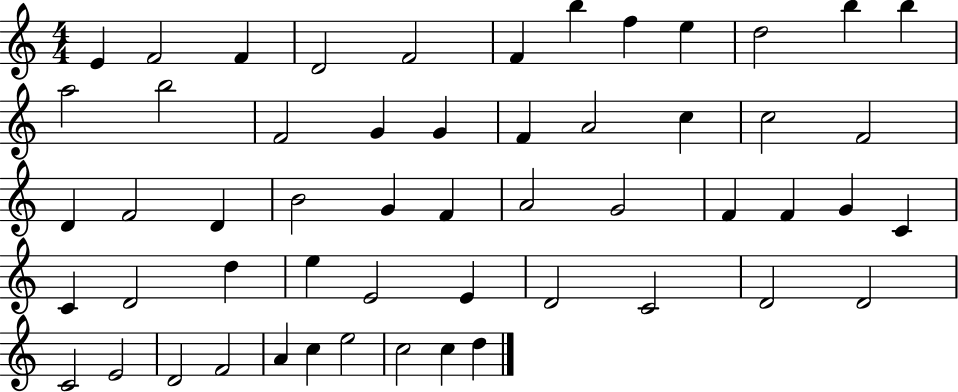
X:1
T:
M:4/4
L:1/8
K:C
E2 F4 F2 | D4 F4 | F2 b2 f2 e2 | d4 b2 b2 |
a4 b4 | F4 G2 G2 | F2 A4 c2 | c4 F4 |
D2 F4 D2 | B4 G2 F2 | A4 G4 | F2 F2 G2 C2 |
C2 D4 d2 | e2 E4 E2 | D4 C4 | D4 D4 |
C4 E4 | D4 F4 | A2 c2 e4 | c4 c2 d2 |]